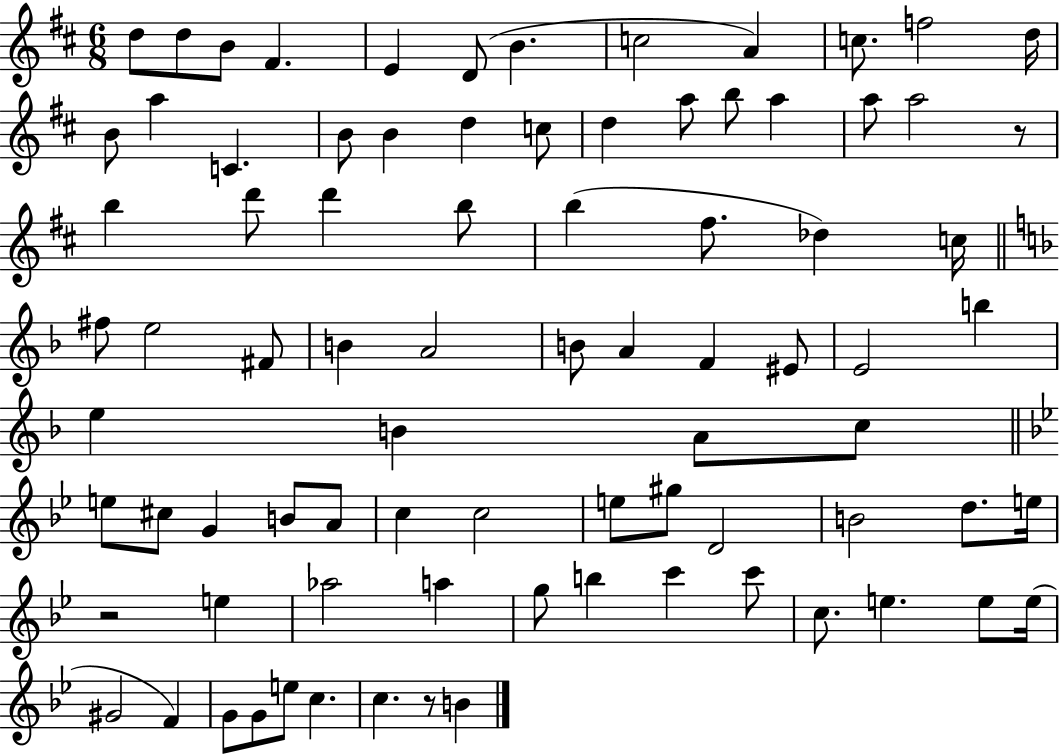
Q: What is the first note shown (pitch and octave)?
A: D5